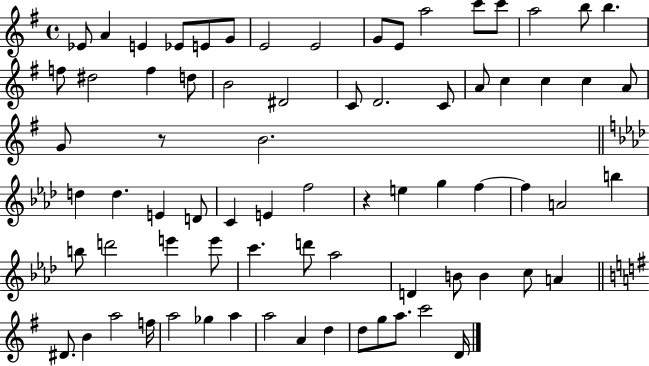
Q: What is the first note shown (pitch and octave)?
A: Eb4